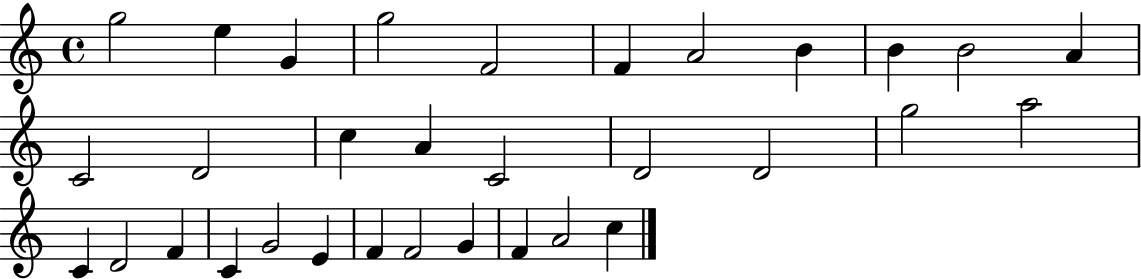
X:1
T:
M:C
L:1/8
K:C
g4 e2 G2 | g4 F4 | F2 A4 B2 | B2 B4 A2 |
C4 D4 | c2 A2 C4 | D4 D4 | g4 a4 |
C2 D4 F2 | C2 G4 E2 | F2 F4 G2 | F2 A4 c2 |]